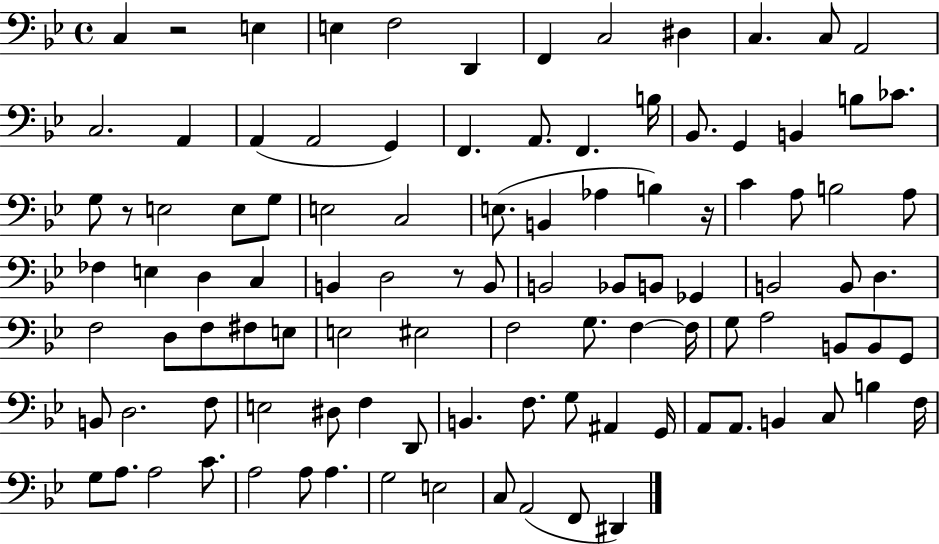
X:1
T:
M:C
L:1/8
K:Bb clef=bass
C,2 z4 =E,2 | =E,2 F,4 D,,2 | F,,2 C,4 ^D,2 | C,3 C, A,,4 |
C,6 A,,2 | (A,,2 A,,4 G,,2) | F,,3 A,,3/2 F,,3 =B,/2 | B,,3/2 G,,2 =B,,2 =B, _C3/2 |
G, z =E,4 =E, G, | =E,4 C,4 | (=E,3/2 =B,,2 _A,2 =B,2) z/2 | C2 A, =B,4 A, |
_F,2 =E,2 D,2 C,2 | =B,,2 D,4 z =B,, | =B,,4 _B,, =B,, _G,,2 | =B,,4 =B,, D,3 |
F,4 D, F, ^F, =E, | =E,4 ^E,4 | F,4 G,3/2 F,2- F,/2 | G, A,4 =B,, =B,, G,, |
=B,, D,6 F, | =E,4 ^D, F,2 =D,, | =B,,3 F,3/2 G, ^A,,2 G,,/2 | A,, A,,3/2 =B,,2 C, =B,2 F,/2 |
G, A,3/2 A,4 C3/2 | A,4 A, A,3 | G,4 =E,4 | C, (A,,4 F,, ^D,,2) |]